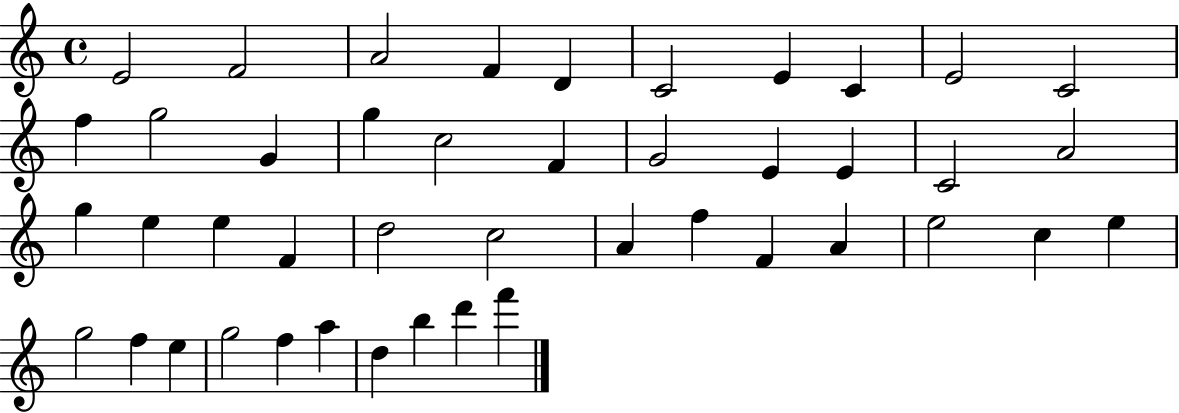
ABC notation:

X:1
T:
M:C
L:1/8
K:C
E4 F4 | A4 F2 D2 | C4 E2 C2 | E4 C4 |
f2 g4 G2 | g2 c4 F2 | G4 E2 E2 | C4 A4 |
g2 e2 e2 F2 | d4 c4 | A2 f2 F2 A2 | e4 c2 e2 |
g4 f2 e2 | g4 f2 a2 | d2 b2 d'2 f'2 |]